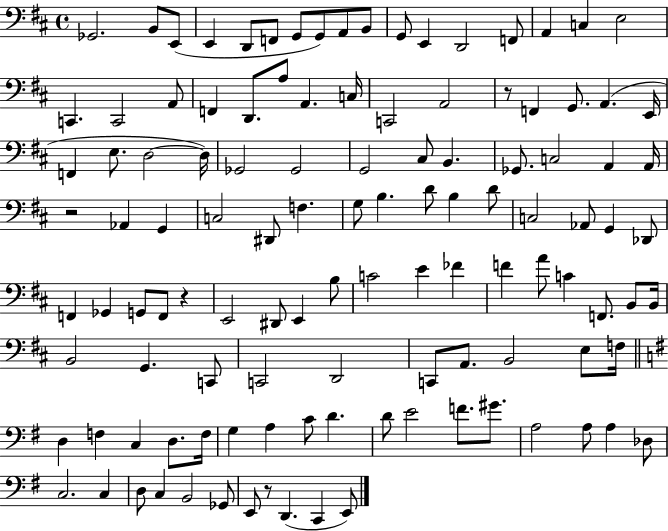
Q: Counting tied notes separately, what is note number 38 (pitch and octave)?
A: G2